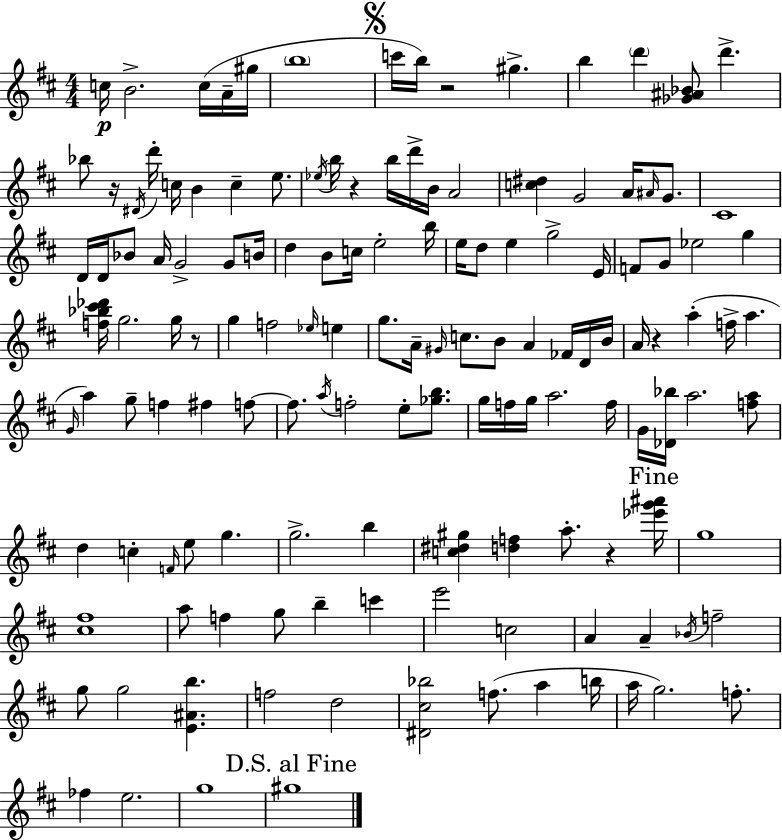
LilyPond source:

{
  \clef treble
  \numericTimeSignature
  \time 4/4
  \key d \major
  c''16\p b'2.-> c''16( a'16-- gis''16 | \parenthesize b''1 | \mark \markup { \musicglyph "scripts.segno" } c'''16 b''16) r2 gis''4.-> | b''4 \parenthesize d'''4 <ges' ais' bes'>8 d'''4.-> | \break bes''8 r16 \acciaccatura { dis'16 } d'''16-. c''16 b'4 c''4-- e''8. | \acciaccatura { ees''16 } b''16 r4 b''16 d'''16-> b'16 a'2 | <c'' dis''>4 g'2 a'16 \grace { ais'16 } g'8. | cis'1 | \break d'16 d'16 bes'8 a'16 g'2-> g'8 b'16 | d''4 b'8 c''16 e''2-. b''16 | e''16 d''8 e''4 g''2-> e'16 | f'8 g'8 ees''2 g''4 | \break <f'' bes'' cis''' des'''>16 g''2. g''16 r8 | g''4 f''2 \grace { ees''16 } e''4 | g''8. a'16-- \grace { gis'16 } c''8. b'8 a'4 fes'16 d'16 b'16 | a'16 r4 a''4-.( f''16-> a''4. | \break \grace { g'16 }) a''4 g''8-- f''4 fis''4 f''8~ | f''8. \acciaccatura { a''16 } f''2-. e''8-. <ges'' b''>8. | g''16 f''16 g''16 a''2. f''16 | g'16 <des' bes''>16 a''2. <f'' a''>8 | \break d''4 c''4-. \grace { f'16 } e''8 g''4. | g''2.-> b''4 | <c'' dis'' gis''>4 <d'' f''>4 a''8.-. r4 <ees''' g''' ais'''>16 | \once \override Score.RehearsalMark.break-visibility = #begin-of-line-invisible \once \override Score.RehearsalMark.self-alignment-X = #RIGHT \mark "Fine" g''1 | \break <cis'' fis''>1 | a''8 f''4 g''8 b''4-- c'''4 | e'''2 c''2 | a'4 a'4-- \acciaccatura { bes'16 } f''2-- | \break g''8 g''2 <e' ais' b''>4. | f''2 d''2 | <dis' cis'' bes''>2 f''8.( a''4 b''16 | a''16 g''2.) f''8.-. | \break fes''4 e''2. | g''1 | gis''1 | \once \override Score.RehearsalMark.break-visibility = #begin-of-line-invisible \once \override Score.RehearsalMark.self-alignment-X = #RIGHT \mark "D.S. al Fine" \bar "|."
}